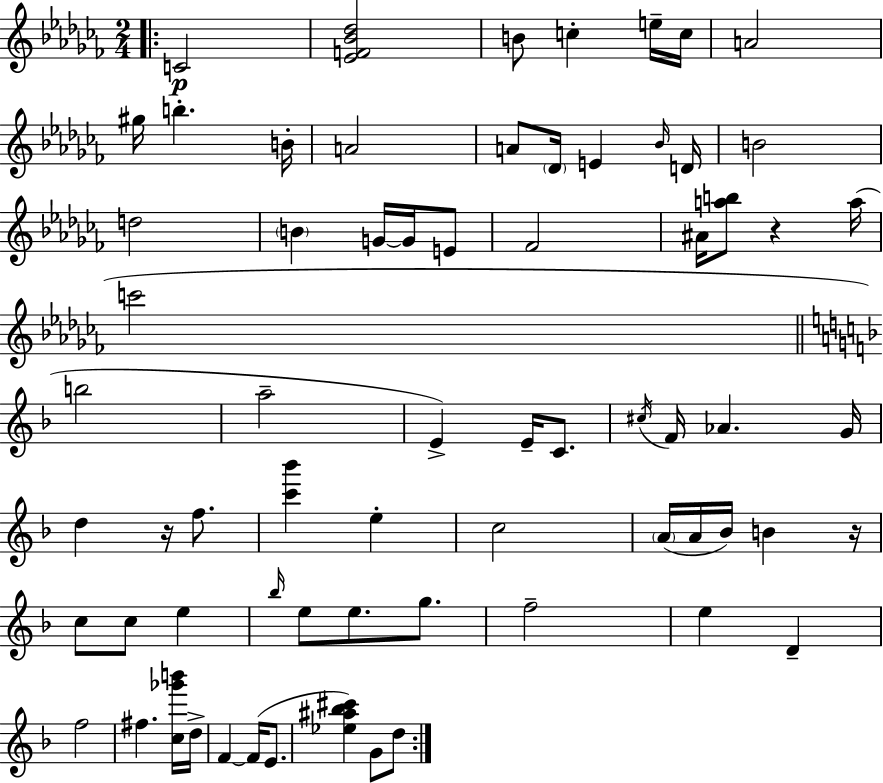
C4/h [Eb4,F4,Bb4,Db5]/h B4/e C5/q E5/s C5/s A4/h G#5/s B5/q. B4/s A4/h A4/e Db4/s E4/q {Bb4/s} D4/s B4/h D5/h B4/q G4/s G4/s E4/e Fb4/h A#4/s [A5,B5]/e R/q A5/s C6/h B5/h A5/h E4/q E4/s C4/e. {C#5/s} F4/s Ab4/q. G4/s D5/q R/s F5/e. [C6,Bb6]/q E5/q C5/h A4/s A4/s Bb4/s B4/q R/s C5/e C5/e E5/q {Bb5/s} E5/e E5/e. G5/e. F5/h E5/q D4/q F5/h F#5/q. [C5,Gb6,B6]/s D5/s F4/q F4/s E4/e. [Eb5,A#5,Bb5,C#6]/q G4/e D5/e